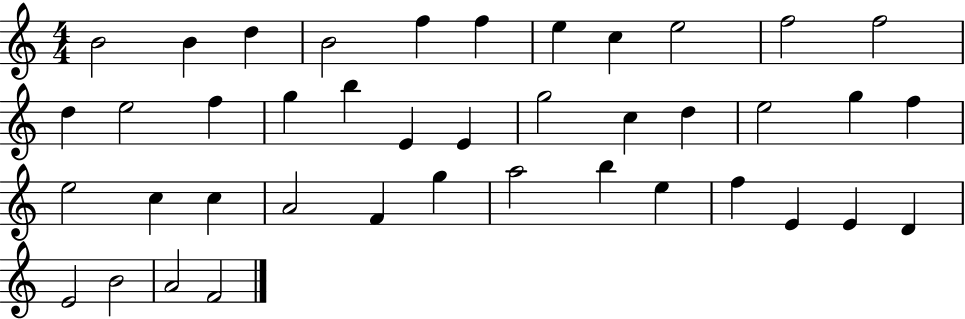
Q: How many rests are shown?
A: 0